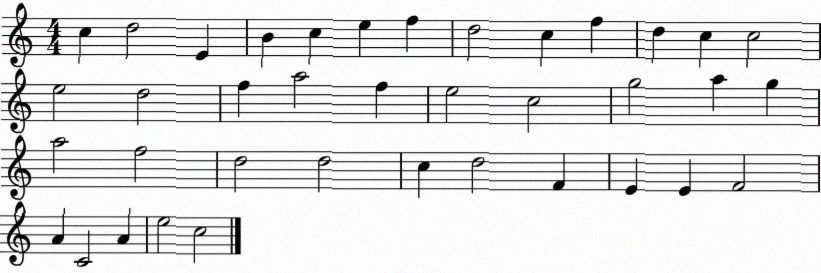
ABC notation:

X:1
T:
M:4/4
L:1/8
K:C
c2 d4 E2 | B2 c2 e2 f2 | d4 c2 f2 | d2 c2 c4 |
e4 d4 | f2 a4 f2 | e4 c4 | g4 a2 g2 |
a4 f4 | d4 d4 | c2 d4 F2 | E2 E2 F4 |
A2 C4 A2 | e4 c4 |]